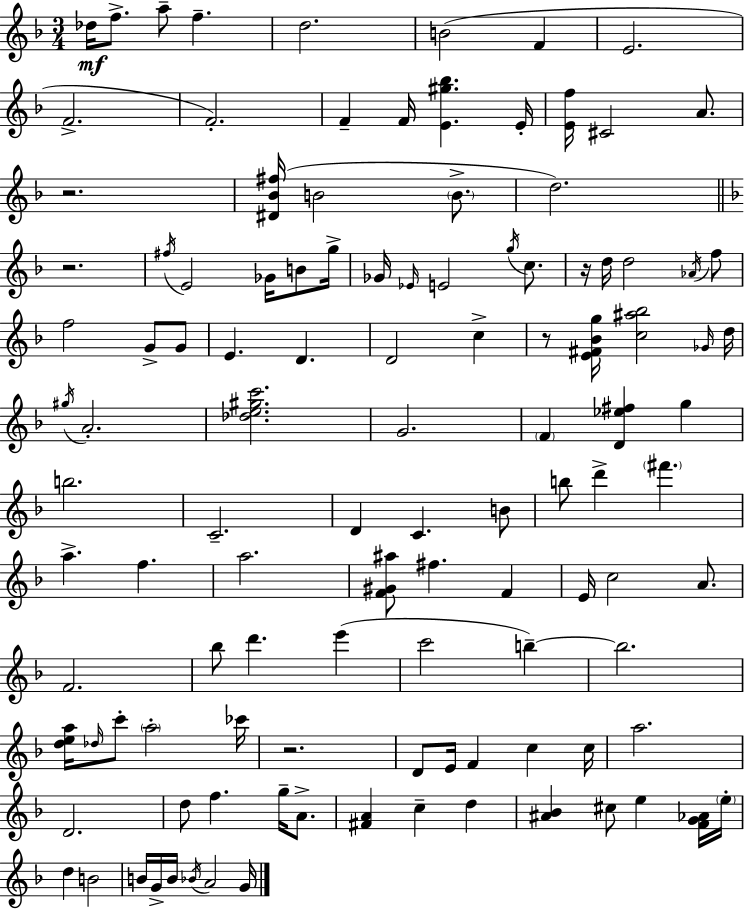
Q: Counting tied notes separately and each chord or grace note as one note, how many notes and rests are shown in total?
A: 114